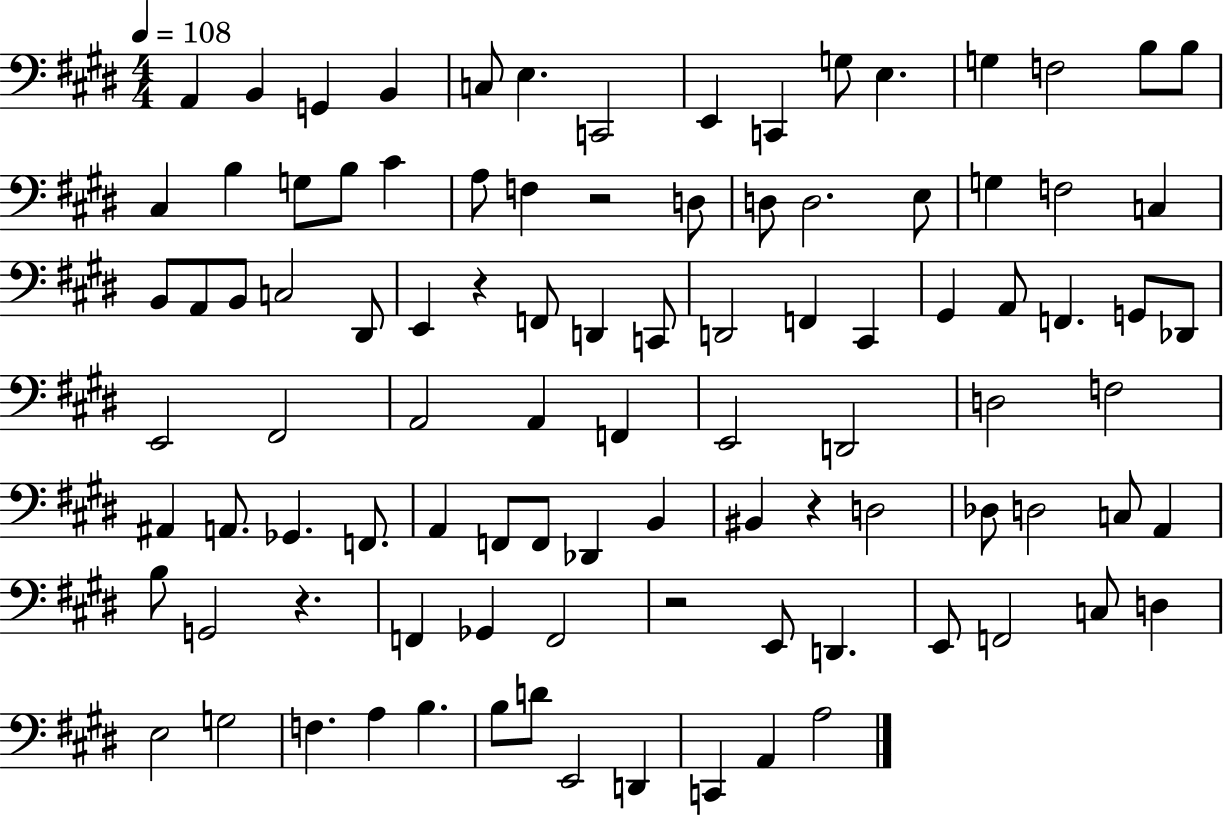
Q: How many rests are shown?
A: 5